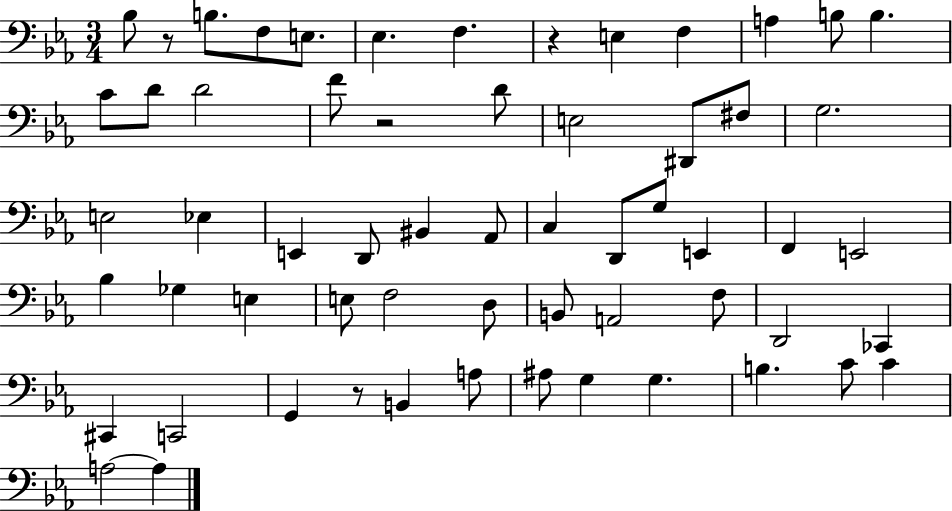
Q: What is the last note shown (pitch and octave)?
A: A3